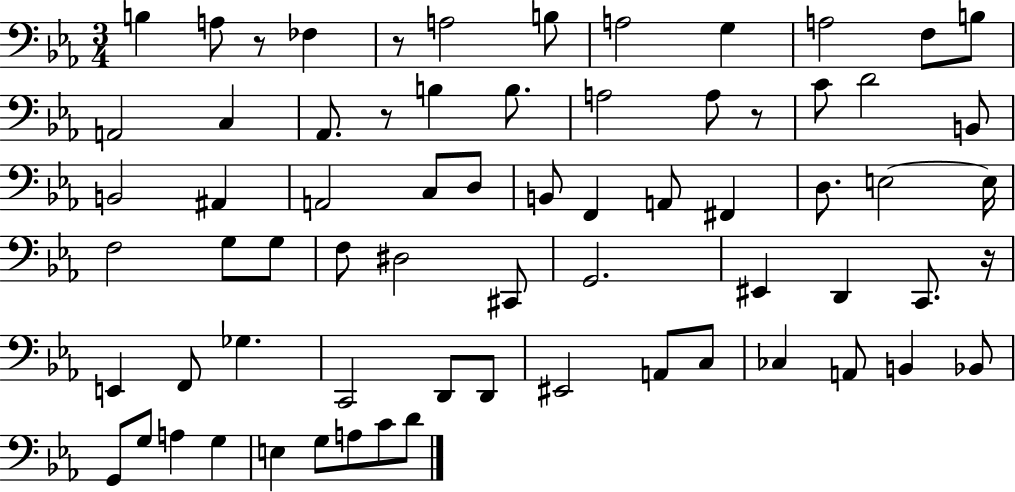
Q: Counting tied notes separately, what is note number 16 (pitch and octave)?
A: A3